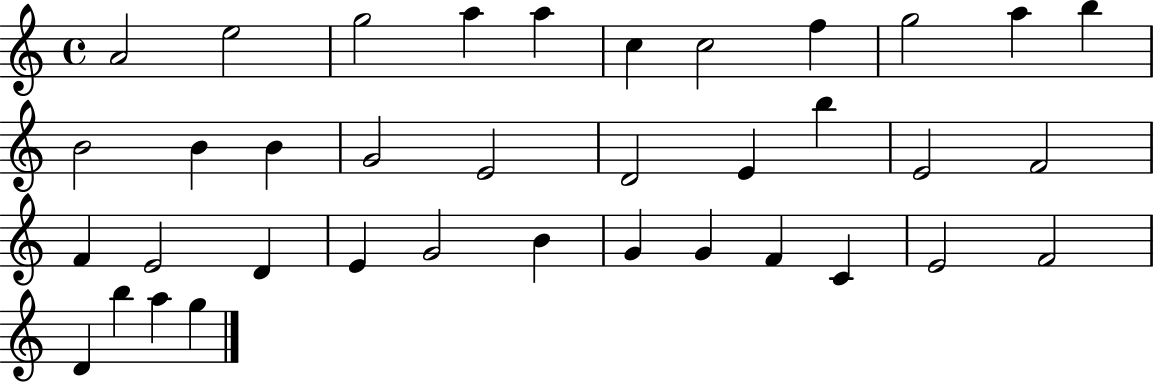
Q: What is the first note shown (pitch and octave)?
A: A4